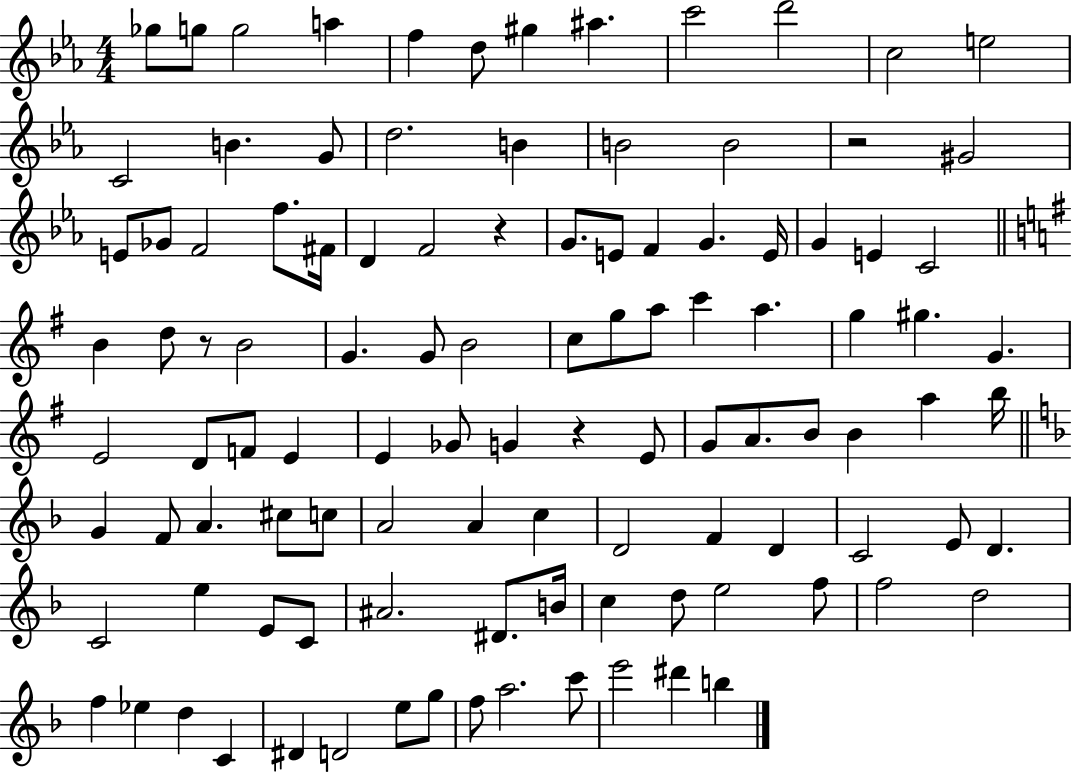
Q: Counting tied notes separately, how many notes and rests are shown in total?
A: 108